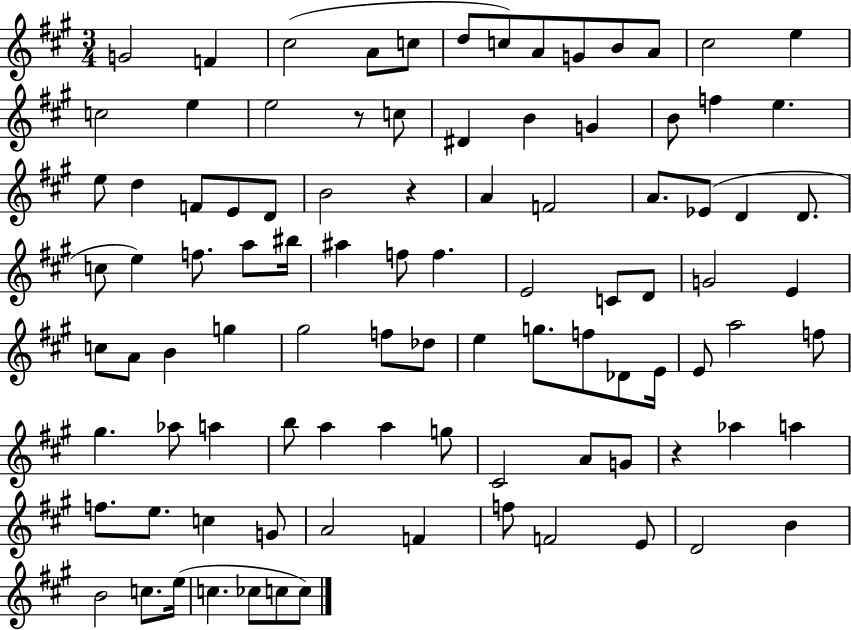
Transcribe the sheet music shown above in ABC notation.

X:1
T:
M:3/4
L:1/8
K:A
=G4 =F2 | (c4 A =c | d =c) A =G B A | c4 e2 |
=c4 e2 | e4 z =c | ^D2 B2 =G2 | B =f2 e3 |
e d2 =F E D | B4 z2 | A2 =F4 | A3/2 (_E D2 D3/2 |
=c e2) =f3/2 a ^b/2 | ^a2 =f =f3 | E4 =C D | =G4 E2 |
=c A B2 =g2 | g4 =f _d | e2 =g3/2 =f _D E/2 | E a4 =f |
g3 _a =a2 | b a2 a2 =g | C4 A =G | z2 _a2 =a2 |
=f3/2 e3/2 =c2 =G | A4 =F2 | =f =F4 E | D4 B2 |
B4 =c3/2 (e/2 | =c3 _c =c =c) |]